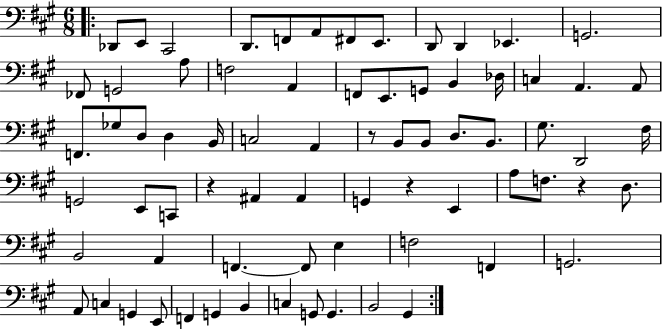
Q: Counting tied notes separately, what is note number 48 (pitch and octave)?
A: F3